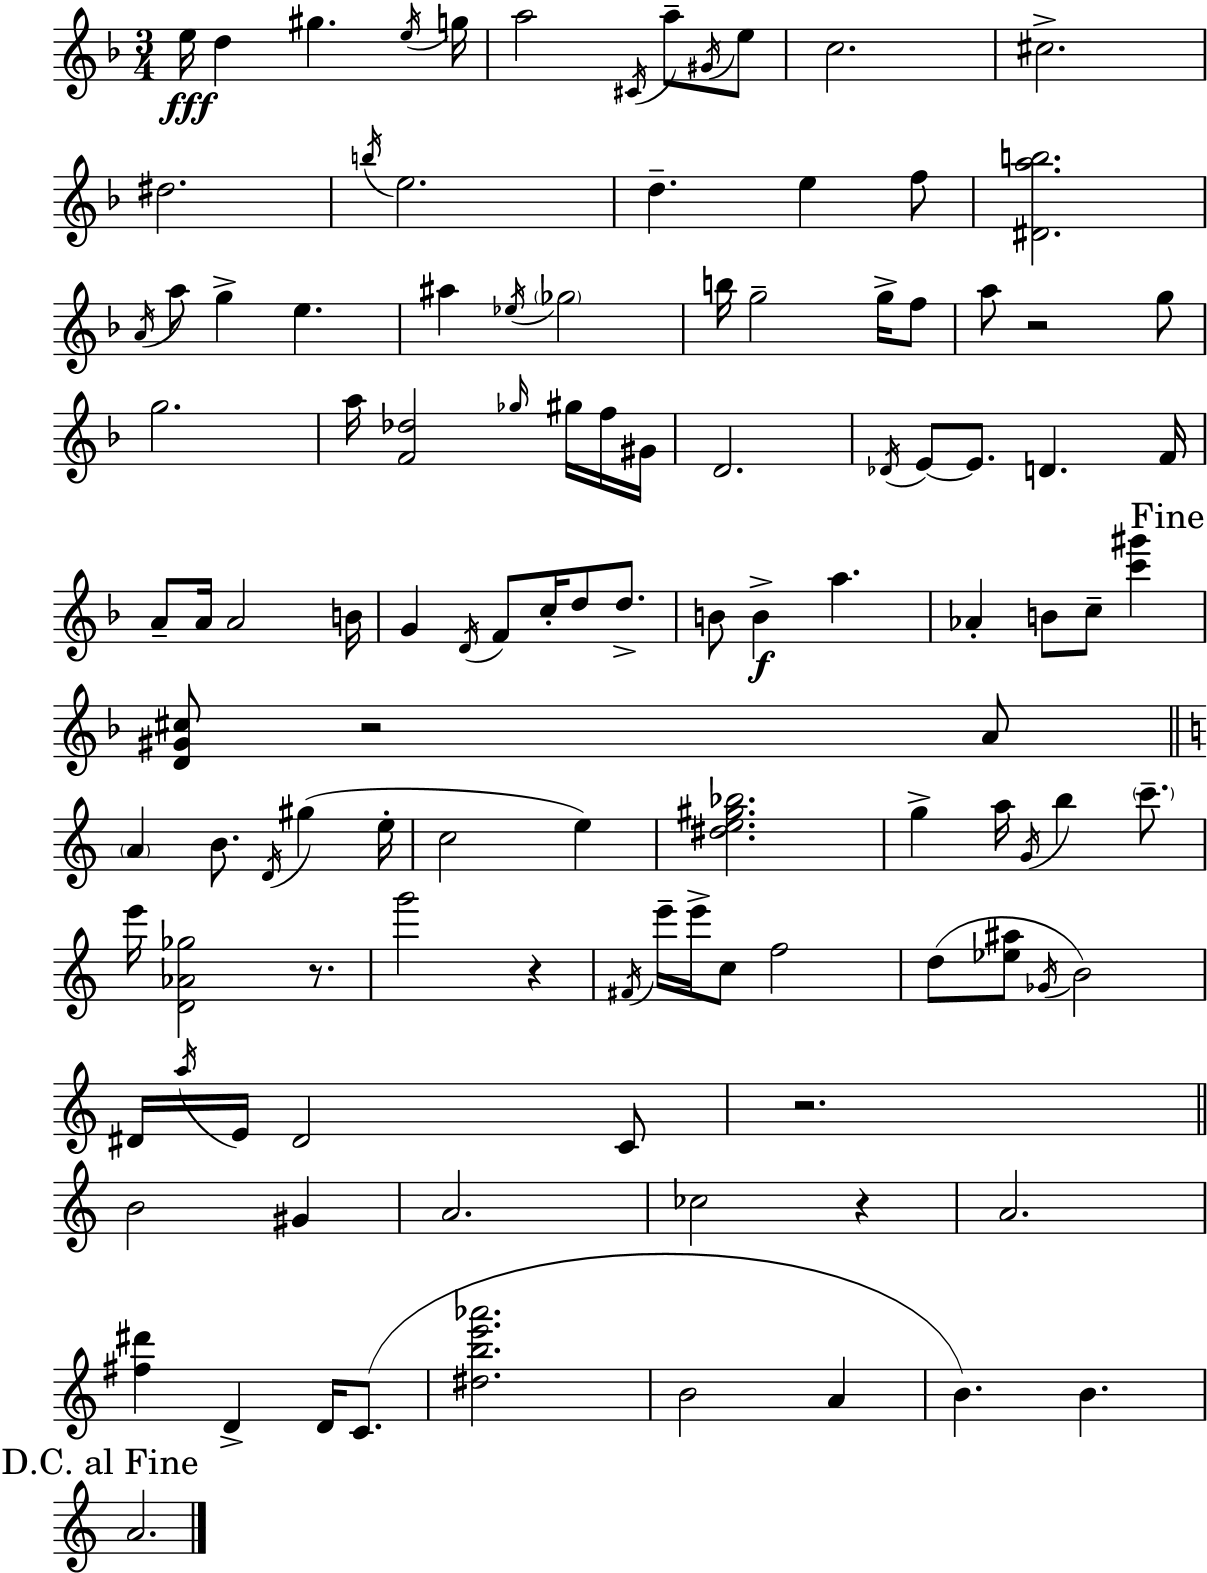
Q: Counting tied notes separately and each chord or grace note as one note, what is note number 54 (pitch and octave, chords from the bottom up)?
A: D5